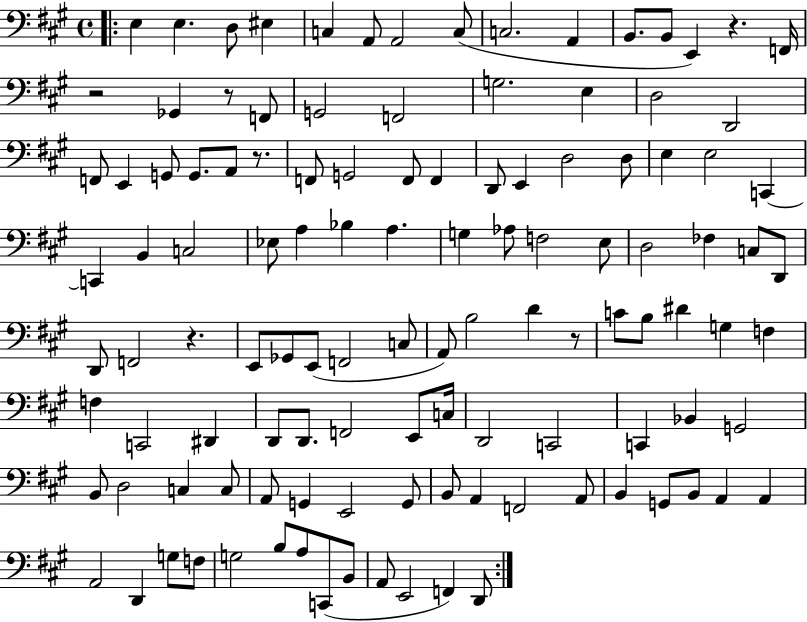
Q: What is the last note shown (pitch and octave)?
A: D2